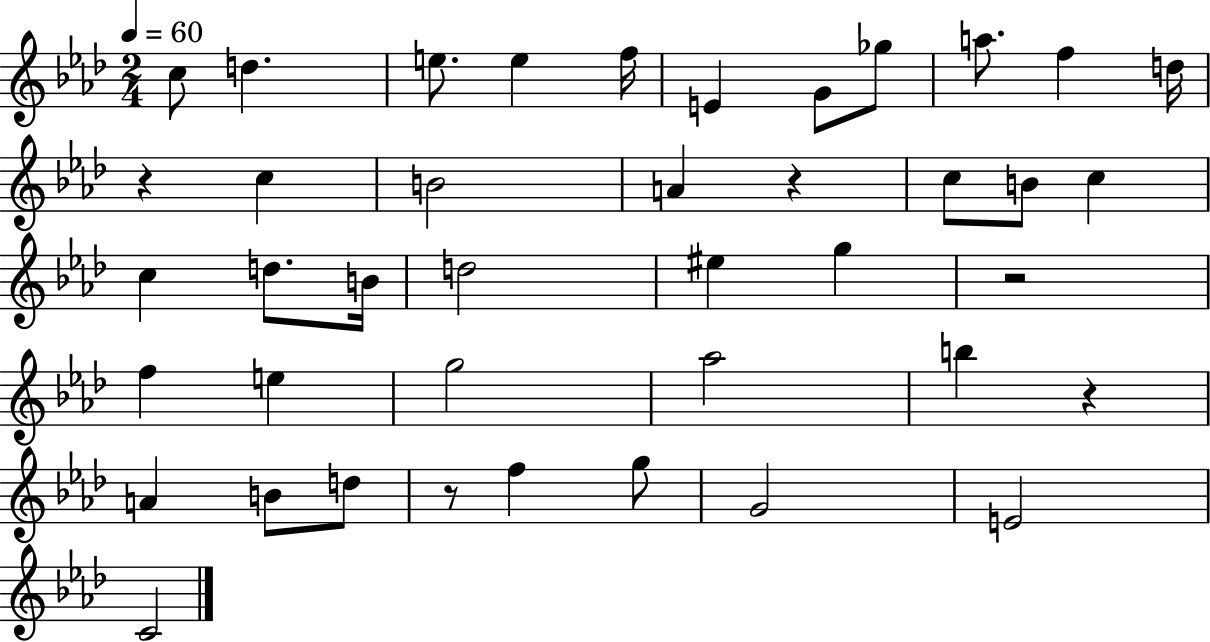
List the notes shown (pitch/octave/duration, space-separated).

C5/e D5/q. E5/e. E5/q F5/s E4/q G4/e Gb5/e A5/e. F5/q D5/s R/q C5/q B4/h A4/q R/q C5/e B4/e C5/q C5/q D5/e. B4/s D5/h E#5/q G5/q R/h F5/q E5/q G5/h Ab5/h B5/q R/q A4/q B4/e D5/e R/e F5/q G5/e G4/h E4/h C4/h